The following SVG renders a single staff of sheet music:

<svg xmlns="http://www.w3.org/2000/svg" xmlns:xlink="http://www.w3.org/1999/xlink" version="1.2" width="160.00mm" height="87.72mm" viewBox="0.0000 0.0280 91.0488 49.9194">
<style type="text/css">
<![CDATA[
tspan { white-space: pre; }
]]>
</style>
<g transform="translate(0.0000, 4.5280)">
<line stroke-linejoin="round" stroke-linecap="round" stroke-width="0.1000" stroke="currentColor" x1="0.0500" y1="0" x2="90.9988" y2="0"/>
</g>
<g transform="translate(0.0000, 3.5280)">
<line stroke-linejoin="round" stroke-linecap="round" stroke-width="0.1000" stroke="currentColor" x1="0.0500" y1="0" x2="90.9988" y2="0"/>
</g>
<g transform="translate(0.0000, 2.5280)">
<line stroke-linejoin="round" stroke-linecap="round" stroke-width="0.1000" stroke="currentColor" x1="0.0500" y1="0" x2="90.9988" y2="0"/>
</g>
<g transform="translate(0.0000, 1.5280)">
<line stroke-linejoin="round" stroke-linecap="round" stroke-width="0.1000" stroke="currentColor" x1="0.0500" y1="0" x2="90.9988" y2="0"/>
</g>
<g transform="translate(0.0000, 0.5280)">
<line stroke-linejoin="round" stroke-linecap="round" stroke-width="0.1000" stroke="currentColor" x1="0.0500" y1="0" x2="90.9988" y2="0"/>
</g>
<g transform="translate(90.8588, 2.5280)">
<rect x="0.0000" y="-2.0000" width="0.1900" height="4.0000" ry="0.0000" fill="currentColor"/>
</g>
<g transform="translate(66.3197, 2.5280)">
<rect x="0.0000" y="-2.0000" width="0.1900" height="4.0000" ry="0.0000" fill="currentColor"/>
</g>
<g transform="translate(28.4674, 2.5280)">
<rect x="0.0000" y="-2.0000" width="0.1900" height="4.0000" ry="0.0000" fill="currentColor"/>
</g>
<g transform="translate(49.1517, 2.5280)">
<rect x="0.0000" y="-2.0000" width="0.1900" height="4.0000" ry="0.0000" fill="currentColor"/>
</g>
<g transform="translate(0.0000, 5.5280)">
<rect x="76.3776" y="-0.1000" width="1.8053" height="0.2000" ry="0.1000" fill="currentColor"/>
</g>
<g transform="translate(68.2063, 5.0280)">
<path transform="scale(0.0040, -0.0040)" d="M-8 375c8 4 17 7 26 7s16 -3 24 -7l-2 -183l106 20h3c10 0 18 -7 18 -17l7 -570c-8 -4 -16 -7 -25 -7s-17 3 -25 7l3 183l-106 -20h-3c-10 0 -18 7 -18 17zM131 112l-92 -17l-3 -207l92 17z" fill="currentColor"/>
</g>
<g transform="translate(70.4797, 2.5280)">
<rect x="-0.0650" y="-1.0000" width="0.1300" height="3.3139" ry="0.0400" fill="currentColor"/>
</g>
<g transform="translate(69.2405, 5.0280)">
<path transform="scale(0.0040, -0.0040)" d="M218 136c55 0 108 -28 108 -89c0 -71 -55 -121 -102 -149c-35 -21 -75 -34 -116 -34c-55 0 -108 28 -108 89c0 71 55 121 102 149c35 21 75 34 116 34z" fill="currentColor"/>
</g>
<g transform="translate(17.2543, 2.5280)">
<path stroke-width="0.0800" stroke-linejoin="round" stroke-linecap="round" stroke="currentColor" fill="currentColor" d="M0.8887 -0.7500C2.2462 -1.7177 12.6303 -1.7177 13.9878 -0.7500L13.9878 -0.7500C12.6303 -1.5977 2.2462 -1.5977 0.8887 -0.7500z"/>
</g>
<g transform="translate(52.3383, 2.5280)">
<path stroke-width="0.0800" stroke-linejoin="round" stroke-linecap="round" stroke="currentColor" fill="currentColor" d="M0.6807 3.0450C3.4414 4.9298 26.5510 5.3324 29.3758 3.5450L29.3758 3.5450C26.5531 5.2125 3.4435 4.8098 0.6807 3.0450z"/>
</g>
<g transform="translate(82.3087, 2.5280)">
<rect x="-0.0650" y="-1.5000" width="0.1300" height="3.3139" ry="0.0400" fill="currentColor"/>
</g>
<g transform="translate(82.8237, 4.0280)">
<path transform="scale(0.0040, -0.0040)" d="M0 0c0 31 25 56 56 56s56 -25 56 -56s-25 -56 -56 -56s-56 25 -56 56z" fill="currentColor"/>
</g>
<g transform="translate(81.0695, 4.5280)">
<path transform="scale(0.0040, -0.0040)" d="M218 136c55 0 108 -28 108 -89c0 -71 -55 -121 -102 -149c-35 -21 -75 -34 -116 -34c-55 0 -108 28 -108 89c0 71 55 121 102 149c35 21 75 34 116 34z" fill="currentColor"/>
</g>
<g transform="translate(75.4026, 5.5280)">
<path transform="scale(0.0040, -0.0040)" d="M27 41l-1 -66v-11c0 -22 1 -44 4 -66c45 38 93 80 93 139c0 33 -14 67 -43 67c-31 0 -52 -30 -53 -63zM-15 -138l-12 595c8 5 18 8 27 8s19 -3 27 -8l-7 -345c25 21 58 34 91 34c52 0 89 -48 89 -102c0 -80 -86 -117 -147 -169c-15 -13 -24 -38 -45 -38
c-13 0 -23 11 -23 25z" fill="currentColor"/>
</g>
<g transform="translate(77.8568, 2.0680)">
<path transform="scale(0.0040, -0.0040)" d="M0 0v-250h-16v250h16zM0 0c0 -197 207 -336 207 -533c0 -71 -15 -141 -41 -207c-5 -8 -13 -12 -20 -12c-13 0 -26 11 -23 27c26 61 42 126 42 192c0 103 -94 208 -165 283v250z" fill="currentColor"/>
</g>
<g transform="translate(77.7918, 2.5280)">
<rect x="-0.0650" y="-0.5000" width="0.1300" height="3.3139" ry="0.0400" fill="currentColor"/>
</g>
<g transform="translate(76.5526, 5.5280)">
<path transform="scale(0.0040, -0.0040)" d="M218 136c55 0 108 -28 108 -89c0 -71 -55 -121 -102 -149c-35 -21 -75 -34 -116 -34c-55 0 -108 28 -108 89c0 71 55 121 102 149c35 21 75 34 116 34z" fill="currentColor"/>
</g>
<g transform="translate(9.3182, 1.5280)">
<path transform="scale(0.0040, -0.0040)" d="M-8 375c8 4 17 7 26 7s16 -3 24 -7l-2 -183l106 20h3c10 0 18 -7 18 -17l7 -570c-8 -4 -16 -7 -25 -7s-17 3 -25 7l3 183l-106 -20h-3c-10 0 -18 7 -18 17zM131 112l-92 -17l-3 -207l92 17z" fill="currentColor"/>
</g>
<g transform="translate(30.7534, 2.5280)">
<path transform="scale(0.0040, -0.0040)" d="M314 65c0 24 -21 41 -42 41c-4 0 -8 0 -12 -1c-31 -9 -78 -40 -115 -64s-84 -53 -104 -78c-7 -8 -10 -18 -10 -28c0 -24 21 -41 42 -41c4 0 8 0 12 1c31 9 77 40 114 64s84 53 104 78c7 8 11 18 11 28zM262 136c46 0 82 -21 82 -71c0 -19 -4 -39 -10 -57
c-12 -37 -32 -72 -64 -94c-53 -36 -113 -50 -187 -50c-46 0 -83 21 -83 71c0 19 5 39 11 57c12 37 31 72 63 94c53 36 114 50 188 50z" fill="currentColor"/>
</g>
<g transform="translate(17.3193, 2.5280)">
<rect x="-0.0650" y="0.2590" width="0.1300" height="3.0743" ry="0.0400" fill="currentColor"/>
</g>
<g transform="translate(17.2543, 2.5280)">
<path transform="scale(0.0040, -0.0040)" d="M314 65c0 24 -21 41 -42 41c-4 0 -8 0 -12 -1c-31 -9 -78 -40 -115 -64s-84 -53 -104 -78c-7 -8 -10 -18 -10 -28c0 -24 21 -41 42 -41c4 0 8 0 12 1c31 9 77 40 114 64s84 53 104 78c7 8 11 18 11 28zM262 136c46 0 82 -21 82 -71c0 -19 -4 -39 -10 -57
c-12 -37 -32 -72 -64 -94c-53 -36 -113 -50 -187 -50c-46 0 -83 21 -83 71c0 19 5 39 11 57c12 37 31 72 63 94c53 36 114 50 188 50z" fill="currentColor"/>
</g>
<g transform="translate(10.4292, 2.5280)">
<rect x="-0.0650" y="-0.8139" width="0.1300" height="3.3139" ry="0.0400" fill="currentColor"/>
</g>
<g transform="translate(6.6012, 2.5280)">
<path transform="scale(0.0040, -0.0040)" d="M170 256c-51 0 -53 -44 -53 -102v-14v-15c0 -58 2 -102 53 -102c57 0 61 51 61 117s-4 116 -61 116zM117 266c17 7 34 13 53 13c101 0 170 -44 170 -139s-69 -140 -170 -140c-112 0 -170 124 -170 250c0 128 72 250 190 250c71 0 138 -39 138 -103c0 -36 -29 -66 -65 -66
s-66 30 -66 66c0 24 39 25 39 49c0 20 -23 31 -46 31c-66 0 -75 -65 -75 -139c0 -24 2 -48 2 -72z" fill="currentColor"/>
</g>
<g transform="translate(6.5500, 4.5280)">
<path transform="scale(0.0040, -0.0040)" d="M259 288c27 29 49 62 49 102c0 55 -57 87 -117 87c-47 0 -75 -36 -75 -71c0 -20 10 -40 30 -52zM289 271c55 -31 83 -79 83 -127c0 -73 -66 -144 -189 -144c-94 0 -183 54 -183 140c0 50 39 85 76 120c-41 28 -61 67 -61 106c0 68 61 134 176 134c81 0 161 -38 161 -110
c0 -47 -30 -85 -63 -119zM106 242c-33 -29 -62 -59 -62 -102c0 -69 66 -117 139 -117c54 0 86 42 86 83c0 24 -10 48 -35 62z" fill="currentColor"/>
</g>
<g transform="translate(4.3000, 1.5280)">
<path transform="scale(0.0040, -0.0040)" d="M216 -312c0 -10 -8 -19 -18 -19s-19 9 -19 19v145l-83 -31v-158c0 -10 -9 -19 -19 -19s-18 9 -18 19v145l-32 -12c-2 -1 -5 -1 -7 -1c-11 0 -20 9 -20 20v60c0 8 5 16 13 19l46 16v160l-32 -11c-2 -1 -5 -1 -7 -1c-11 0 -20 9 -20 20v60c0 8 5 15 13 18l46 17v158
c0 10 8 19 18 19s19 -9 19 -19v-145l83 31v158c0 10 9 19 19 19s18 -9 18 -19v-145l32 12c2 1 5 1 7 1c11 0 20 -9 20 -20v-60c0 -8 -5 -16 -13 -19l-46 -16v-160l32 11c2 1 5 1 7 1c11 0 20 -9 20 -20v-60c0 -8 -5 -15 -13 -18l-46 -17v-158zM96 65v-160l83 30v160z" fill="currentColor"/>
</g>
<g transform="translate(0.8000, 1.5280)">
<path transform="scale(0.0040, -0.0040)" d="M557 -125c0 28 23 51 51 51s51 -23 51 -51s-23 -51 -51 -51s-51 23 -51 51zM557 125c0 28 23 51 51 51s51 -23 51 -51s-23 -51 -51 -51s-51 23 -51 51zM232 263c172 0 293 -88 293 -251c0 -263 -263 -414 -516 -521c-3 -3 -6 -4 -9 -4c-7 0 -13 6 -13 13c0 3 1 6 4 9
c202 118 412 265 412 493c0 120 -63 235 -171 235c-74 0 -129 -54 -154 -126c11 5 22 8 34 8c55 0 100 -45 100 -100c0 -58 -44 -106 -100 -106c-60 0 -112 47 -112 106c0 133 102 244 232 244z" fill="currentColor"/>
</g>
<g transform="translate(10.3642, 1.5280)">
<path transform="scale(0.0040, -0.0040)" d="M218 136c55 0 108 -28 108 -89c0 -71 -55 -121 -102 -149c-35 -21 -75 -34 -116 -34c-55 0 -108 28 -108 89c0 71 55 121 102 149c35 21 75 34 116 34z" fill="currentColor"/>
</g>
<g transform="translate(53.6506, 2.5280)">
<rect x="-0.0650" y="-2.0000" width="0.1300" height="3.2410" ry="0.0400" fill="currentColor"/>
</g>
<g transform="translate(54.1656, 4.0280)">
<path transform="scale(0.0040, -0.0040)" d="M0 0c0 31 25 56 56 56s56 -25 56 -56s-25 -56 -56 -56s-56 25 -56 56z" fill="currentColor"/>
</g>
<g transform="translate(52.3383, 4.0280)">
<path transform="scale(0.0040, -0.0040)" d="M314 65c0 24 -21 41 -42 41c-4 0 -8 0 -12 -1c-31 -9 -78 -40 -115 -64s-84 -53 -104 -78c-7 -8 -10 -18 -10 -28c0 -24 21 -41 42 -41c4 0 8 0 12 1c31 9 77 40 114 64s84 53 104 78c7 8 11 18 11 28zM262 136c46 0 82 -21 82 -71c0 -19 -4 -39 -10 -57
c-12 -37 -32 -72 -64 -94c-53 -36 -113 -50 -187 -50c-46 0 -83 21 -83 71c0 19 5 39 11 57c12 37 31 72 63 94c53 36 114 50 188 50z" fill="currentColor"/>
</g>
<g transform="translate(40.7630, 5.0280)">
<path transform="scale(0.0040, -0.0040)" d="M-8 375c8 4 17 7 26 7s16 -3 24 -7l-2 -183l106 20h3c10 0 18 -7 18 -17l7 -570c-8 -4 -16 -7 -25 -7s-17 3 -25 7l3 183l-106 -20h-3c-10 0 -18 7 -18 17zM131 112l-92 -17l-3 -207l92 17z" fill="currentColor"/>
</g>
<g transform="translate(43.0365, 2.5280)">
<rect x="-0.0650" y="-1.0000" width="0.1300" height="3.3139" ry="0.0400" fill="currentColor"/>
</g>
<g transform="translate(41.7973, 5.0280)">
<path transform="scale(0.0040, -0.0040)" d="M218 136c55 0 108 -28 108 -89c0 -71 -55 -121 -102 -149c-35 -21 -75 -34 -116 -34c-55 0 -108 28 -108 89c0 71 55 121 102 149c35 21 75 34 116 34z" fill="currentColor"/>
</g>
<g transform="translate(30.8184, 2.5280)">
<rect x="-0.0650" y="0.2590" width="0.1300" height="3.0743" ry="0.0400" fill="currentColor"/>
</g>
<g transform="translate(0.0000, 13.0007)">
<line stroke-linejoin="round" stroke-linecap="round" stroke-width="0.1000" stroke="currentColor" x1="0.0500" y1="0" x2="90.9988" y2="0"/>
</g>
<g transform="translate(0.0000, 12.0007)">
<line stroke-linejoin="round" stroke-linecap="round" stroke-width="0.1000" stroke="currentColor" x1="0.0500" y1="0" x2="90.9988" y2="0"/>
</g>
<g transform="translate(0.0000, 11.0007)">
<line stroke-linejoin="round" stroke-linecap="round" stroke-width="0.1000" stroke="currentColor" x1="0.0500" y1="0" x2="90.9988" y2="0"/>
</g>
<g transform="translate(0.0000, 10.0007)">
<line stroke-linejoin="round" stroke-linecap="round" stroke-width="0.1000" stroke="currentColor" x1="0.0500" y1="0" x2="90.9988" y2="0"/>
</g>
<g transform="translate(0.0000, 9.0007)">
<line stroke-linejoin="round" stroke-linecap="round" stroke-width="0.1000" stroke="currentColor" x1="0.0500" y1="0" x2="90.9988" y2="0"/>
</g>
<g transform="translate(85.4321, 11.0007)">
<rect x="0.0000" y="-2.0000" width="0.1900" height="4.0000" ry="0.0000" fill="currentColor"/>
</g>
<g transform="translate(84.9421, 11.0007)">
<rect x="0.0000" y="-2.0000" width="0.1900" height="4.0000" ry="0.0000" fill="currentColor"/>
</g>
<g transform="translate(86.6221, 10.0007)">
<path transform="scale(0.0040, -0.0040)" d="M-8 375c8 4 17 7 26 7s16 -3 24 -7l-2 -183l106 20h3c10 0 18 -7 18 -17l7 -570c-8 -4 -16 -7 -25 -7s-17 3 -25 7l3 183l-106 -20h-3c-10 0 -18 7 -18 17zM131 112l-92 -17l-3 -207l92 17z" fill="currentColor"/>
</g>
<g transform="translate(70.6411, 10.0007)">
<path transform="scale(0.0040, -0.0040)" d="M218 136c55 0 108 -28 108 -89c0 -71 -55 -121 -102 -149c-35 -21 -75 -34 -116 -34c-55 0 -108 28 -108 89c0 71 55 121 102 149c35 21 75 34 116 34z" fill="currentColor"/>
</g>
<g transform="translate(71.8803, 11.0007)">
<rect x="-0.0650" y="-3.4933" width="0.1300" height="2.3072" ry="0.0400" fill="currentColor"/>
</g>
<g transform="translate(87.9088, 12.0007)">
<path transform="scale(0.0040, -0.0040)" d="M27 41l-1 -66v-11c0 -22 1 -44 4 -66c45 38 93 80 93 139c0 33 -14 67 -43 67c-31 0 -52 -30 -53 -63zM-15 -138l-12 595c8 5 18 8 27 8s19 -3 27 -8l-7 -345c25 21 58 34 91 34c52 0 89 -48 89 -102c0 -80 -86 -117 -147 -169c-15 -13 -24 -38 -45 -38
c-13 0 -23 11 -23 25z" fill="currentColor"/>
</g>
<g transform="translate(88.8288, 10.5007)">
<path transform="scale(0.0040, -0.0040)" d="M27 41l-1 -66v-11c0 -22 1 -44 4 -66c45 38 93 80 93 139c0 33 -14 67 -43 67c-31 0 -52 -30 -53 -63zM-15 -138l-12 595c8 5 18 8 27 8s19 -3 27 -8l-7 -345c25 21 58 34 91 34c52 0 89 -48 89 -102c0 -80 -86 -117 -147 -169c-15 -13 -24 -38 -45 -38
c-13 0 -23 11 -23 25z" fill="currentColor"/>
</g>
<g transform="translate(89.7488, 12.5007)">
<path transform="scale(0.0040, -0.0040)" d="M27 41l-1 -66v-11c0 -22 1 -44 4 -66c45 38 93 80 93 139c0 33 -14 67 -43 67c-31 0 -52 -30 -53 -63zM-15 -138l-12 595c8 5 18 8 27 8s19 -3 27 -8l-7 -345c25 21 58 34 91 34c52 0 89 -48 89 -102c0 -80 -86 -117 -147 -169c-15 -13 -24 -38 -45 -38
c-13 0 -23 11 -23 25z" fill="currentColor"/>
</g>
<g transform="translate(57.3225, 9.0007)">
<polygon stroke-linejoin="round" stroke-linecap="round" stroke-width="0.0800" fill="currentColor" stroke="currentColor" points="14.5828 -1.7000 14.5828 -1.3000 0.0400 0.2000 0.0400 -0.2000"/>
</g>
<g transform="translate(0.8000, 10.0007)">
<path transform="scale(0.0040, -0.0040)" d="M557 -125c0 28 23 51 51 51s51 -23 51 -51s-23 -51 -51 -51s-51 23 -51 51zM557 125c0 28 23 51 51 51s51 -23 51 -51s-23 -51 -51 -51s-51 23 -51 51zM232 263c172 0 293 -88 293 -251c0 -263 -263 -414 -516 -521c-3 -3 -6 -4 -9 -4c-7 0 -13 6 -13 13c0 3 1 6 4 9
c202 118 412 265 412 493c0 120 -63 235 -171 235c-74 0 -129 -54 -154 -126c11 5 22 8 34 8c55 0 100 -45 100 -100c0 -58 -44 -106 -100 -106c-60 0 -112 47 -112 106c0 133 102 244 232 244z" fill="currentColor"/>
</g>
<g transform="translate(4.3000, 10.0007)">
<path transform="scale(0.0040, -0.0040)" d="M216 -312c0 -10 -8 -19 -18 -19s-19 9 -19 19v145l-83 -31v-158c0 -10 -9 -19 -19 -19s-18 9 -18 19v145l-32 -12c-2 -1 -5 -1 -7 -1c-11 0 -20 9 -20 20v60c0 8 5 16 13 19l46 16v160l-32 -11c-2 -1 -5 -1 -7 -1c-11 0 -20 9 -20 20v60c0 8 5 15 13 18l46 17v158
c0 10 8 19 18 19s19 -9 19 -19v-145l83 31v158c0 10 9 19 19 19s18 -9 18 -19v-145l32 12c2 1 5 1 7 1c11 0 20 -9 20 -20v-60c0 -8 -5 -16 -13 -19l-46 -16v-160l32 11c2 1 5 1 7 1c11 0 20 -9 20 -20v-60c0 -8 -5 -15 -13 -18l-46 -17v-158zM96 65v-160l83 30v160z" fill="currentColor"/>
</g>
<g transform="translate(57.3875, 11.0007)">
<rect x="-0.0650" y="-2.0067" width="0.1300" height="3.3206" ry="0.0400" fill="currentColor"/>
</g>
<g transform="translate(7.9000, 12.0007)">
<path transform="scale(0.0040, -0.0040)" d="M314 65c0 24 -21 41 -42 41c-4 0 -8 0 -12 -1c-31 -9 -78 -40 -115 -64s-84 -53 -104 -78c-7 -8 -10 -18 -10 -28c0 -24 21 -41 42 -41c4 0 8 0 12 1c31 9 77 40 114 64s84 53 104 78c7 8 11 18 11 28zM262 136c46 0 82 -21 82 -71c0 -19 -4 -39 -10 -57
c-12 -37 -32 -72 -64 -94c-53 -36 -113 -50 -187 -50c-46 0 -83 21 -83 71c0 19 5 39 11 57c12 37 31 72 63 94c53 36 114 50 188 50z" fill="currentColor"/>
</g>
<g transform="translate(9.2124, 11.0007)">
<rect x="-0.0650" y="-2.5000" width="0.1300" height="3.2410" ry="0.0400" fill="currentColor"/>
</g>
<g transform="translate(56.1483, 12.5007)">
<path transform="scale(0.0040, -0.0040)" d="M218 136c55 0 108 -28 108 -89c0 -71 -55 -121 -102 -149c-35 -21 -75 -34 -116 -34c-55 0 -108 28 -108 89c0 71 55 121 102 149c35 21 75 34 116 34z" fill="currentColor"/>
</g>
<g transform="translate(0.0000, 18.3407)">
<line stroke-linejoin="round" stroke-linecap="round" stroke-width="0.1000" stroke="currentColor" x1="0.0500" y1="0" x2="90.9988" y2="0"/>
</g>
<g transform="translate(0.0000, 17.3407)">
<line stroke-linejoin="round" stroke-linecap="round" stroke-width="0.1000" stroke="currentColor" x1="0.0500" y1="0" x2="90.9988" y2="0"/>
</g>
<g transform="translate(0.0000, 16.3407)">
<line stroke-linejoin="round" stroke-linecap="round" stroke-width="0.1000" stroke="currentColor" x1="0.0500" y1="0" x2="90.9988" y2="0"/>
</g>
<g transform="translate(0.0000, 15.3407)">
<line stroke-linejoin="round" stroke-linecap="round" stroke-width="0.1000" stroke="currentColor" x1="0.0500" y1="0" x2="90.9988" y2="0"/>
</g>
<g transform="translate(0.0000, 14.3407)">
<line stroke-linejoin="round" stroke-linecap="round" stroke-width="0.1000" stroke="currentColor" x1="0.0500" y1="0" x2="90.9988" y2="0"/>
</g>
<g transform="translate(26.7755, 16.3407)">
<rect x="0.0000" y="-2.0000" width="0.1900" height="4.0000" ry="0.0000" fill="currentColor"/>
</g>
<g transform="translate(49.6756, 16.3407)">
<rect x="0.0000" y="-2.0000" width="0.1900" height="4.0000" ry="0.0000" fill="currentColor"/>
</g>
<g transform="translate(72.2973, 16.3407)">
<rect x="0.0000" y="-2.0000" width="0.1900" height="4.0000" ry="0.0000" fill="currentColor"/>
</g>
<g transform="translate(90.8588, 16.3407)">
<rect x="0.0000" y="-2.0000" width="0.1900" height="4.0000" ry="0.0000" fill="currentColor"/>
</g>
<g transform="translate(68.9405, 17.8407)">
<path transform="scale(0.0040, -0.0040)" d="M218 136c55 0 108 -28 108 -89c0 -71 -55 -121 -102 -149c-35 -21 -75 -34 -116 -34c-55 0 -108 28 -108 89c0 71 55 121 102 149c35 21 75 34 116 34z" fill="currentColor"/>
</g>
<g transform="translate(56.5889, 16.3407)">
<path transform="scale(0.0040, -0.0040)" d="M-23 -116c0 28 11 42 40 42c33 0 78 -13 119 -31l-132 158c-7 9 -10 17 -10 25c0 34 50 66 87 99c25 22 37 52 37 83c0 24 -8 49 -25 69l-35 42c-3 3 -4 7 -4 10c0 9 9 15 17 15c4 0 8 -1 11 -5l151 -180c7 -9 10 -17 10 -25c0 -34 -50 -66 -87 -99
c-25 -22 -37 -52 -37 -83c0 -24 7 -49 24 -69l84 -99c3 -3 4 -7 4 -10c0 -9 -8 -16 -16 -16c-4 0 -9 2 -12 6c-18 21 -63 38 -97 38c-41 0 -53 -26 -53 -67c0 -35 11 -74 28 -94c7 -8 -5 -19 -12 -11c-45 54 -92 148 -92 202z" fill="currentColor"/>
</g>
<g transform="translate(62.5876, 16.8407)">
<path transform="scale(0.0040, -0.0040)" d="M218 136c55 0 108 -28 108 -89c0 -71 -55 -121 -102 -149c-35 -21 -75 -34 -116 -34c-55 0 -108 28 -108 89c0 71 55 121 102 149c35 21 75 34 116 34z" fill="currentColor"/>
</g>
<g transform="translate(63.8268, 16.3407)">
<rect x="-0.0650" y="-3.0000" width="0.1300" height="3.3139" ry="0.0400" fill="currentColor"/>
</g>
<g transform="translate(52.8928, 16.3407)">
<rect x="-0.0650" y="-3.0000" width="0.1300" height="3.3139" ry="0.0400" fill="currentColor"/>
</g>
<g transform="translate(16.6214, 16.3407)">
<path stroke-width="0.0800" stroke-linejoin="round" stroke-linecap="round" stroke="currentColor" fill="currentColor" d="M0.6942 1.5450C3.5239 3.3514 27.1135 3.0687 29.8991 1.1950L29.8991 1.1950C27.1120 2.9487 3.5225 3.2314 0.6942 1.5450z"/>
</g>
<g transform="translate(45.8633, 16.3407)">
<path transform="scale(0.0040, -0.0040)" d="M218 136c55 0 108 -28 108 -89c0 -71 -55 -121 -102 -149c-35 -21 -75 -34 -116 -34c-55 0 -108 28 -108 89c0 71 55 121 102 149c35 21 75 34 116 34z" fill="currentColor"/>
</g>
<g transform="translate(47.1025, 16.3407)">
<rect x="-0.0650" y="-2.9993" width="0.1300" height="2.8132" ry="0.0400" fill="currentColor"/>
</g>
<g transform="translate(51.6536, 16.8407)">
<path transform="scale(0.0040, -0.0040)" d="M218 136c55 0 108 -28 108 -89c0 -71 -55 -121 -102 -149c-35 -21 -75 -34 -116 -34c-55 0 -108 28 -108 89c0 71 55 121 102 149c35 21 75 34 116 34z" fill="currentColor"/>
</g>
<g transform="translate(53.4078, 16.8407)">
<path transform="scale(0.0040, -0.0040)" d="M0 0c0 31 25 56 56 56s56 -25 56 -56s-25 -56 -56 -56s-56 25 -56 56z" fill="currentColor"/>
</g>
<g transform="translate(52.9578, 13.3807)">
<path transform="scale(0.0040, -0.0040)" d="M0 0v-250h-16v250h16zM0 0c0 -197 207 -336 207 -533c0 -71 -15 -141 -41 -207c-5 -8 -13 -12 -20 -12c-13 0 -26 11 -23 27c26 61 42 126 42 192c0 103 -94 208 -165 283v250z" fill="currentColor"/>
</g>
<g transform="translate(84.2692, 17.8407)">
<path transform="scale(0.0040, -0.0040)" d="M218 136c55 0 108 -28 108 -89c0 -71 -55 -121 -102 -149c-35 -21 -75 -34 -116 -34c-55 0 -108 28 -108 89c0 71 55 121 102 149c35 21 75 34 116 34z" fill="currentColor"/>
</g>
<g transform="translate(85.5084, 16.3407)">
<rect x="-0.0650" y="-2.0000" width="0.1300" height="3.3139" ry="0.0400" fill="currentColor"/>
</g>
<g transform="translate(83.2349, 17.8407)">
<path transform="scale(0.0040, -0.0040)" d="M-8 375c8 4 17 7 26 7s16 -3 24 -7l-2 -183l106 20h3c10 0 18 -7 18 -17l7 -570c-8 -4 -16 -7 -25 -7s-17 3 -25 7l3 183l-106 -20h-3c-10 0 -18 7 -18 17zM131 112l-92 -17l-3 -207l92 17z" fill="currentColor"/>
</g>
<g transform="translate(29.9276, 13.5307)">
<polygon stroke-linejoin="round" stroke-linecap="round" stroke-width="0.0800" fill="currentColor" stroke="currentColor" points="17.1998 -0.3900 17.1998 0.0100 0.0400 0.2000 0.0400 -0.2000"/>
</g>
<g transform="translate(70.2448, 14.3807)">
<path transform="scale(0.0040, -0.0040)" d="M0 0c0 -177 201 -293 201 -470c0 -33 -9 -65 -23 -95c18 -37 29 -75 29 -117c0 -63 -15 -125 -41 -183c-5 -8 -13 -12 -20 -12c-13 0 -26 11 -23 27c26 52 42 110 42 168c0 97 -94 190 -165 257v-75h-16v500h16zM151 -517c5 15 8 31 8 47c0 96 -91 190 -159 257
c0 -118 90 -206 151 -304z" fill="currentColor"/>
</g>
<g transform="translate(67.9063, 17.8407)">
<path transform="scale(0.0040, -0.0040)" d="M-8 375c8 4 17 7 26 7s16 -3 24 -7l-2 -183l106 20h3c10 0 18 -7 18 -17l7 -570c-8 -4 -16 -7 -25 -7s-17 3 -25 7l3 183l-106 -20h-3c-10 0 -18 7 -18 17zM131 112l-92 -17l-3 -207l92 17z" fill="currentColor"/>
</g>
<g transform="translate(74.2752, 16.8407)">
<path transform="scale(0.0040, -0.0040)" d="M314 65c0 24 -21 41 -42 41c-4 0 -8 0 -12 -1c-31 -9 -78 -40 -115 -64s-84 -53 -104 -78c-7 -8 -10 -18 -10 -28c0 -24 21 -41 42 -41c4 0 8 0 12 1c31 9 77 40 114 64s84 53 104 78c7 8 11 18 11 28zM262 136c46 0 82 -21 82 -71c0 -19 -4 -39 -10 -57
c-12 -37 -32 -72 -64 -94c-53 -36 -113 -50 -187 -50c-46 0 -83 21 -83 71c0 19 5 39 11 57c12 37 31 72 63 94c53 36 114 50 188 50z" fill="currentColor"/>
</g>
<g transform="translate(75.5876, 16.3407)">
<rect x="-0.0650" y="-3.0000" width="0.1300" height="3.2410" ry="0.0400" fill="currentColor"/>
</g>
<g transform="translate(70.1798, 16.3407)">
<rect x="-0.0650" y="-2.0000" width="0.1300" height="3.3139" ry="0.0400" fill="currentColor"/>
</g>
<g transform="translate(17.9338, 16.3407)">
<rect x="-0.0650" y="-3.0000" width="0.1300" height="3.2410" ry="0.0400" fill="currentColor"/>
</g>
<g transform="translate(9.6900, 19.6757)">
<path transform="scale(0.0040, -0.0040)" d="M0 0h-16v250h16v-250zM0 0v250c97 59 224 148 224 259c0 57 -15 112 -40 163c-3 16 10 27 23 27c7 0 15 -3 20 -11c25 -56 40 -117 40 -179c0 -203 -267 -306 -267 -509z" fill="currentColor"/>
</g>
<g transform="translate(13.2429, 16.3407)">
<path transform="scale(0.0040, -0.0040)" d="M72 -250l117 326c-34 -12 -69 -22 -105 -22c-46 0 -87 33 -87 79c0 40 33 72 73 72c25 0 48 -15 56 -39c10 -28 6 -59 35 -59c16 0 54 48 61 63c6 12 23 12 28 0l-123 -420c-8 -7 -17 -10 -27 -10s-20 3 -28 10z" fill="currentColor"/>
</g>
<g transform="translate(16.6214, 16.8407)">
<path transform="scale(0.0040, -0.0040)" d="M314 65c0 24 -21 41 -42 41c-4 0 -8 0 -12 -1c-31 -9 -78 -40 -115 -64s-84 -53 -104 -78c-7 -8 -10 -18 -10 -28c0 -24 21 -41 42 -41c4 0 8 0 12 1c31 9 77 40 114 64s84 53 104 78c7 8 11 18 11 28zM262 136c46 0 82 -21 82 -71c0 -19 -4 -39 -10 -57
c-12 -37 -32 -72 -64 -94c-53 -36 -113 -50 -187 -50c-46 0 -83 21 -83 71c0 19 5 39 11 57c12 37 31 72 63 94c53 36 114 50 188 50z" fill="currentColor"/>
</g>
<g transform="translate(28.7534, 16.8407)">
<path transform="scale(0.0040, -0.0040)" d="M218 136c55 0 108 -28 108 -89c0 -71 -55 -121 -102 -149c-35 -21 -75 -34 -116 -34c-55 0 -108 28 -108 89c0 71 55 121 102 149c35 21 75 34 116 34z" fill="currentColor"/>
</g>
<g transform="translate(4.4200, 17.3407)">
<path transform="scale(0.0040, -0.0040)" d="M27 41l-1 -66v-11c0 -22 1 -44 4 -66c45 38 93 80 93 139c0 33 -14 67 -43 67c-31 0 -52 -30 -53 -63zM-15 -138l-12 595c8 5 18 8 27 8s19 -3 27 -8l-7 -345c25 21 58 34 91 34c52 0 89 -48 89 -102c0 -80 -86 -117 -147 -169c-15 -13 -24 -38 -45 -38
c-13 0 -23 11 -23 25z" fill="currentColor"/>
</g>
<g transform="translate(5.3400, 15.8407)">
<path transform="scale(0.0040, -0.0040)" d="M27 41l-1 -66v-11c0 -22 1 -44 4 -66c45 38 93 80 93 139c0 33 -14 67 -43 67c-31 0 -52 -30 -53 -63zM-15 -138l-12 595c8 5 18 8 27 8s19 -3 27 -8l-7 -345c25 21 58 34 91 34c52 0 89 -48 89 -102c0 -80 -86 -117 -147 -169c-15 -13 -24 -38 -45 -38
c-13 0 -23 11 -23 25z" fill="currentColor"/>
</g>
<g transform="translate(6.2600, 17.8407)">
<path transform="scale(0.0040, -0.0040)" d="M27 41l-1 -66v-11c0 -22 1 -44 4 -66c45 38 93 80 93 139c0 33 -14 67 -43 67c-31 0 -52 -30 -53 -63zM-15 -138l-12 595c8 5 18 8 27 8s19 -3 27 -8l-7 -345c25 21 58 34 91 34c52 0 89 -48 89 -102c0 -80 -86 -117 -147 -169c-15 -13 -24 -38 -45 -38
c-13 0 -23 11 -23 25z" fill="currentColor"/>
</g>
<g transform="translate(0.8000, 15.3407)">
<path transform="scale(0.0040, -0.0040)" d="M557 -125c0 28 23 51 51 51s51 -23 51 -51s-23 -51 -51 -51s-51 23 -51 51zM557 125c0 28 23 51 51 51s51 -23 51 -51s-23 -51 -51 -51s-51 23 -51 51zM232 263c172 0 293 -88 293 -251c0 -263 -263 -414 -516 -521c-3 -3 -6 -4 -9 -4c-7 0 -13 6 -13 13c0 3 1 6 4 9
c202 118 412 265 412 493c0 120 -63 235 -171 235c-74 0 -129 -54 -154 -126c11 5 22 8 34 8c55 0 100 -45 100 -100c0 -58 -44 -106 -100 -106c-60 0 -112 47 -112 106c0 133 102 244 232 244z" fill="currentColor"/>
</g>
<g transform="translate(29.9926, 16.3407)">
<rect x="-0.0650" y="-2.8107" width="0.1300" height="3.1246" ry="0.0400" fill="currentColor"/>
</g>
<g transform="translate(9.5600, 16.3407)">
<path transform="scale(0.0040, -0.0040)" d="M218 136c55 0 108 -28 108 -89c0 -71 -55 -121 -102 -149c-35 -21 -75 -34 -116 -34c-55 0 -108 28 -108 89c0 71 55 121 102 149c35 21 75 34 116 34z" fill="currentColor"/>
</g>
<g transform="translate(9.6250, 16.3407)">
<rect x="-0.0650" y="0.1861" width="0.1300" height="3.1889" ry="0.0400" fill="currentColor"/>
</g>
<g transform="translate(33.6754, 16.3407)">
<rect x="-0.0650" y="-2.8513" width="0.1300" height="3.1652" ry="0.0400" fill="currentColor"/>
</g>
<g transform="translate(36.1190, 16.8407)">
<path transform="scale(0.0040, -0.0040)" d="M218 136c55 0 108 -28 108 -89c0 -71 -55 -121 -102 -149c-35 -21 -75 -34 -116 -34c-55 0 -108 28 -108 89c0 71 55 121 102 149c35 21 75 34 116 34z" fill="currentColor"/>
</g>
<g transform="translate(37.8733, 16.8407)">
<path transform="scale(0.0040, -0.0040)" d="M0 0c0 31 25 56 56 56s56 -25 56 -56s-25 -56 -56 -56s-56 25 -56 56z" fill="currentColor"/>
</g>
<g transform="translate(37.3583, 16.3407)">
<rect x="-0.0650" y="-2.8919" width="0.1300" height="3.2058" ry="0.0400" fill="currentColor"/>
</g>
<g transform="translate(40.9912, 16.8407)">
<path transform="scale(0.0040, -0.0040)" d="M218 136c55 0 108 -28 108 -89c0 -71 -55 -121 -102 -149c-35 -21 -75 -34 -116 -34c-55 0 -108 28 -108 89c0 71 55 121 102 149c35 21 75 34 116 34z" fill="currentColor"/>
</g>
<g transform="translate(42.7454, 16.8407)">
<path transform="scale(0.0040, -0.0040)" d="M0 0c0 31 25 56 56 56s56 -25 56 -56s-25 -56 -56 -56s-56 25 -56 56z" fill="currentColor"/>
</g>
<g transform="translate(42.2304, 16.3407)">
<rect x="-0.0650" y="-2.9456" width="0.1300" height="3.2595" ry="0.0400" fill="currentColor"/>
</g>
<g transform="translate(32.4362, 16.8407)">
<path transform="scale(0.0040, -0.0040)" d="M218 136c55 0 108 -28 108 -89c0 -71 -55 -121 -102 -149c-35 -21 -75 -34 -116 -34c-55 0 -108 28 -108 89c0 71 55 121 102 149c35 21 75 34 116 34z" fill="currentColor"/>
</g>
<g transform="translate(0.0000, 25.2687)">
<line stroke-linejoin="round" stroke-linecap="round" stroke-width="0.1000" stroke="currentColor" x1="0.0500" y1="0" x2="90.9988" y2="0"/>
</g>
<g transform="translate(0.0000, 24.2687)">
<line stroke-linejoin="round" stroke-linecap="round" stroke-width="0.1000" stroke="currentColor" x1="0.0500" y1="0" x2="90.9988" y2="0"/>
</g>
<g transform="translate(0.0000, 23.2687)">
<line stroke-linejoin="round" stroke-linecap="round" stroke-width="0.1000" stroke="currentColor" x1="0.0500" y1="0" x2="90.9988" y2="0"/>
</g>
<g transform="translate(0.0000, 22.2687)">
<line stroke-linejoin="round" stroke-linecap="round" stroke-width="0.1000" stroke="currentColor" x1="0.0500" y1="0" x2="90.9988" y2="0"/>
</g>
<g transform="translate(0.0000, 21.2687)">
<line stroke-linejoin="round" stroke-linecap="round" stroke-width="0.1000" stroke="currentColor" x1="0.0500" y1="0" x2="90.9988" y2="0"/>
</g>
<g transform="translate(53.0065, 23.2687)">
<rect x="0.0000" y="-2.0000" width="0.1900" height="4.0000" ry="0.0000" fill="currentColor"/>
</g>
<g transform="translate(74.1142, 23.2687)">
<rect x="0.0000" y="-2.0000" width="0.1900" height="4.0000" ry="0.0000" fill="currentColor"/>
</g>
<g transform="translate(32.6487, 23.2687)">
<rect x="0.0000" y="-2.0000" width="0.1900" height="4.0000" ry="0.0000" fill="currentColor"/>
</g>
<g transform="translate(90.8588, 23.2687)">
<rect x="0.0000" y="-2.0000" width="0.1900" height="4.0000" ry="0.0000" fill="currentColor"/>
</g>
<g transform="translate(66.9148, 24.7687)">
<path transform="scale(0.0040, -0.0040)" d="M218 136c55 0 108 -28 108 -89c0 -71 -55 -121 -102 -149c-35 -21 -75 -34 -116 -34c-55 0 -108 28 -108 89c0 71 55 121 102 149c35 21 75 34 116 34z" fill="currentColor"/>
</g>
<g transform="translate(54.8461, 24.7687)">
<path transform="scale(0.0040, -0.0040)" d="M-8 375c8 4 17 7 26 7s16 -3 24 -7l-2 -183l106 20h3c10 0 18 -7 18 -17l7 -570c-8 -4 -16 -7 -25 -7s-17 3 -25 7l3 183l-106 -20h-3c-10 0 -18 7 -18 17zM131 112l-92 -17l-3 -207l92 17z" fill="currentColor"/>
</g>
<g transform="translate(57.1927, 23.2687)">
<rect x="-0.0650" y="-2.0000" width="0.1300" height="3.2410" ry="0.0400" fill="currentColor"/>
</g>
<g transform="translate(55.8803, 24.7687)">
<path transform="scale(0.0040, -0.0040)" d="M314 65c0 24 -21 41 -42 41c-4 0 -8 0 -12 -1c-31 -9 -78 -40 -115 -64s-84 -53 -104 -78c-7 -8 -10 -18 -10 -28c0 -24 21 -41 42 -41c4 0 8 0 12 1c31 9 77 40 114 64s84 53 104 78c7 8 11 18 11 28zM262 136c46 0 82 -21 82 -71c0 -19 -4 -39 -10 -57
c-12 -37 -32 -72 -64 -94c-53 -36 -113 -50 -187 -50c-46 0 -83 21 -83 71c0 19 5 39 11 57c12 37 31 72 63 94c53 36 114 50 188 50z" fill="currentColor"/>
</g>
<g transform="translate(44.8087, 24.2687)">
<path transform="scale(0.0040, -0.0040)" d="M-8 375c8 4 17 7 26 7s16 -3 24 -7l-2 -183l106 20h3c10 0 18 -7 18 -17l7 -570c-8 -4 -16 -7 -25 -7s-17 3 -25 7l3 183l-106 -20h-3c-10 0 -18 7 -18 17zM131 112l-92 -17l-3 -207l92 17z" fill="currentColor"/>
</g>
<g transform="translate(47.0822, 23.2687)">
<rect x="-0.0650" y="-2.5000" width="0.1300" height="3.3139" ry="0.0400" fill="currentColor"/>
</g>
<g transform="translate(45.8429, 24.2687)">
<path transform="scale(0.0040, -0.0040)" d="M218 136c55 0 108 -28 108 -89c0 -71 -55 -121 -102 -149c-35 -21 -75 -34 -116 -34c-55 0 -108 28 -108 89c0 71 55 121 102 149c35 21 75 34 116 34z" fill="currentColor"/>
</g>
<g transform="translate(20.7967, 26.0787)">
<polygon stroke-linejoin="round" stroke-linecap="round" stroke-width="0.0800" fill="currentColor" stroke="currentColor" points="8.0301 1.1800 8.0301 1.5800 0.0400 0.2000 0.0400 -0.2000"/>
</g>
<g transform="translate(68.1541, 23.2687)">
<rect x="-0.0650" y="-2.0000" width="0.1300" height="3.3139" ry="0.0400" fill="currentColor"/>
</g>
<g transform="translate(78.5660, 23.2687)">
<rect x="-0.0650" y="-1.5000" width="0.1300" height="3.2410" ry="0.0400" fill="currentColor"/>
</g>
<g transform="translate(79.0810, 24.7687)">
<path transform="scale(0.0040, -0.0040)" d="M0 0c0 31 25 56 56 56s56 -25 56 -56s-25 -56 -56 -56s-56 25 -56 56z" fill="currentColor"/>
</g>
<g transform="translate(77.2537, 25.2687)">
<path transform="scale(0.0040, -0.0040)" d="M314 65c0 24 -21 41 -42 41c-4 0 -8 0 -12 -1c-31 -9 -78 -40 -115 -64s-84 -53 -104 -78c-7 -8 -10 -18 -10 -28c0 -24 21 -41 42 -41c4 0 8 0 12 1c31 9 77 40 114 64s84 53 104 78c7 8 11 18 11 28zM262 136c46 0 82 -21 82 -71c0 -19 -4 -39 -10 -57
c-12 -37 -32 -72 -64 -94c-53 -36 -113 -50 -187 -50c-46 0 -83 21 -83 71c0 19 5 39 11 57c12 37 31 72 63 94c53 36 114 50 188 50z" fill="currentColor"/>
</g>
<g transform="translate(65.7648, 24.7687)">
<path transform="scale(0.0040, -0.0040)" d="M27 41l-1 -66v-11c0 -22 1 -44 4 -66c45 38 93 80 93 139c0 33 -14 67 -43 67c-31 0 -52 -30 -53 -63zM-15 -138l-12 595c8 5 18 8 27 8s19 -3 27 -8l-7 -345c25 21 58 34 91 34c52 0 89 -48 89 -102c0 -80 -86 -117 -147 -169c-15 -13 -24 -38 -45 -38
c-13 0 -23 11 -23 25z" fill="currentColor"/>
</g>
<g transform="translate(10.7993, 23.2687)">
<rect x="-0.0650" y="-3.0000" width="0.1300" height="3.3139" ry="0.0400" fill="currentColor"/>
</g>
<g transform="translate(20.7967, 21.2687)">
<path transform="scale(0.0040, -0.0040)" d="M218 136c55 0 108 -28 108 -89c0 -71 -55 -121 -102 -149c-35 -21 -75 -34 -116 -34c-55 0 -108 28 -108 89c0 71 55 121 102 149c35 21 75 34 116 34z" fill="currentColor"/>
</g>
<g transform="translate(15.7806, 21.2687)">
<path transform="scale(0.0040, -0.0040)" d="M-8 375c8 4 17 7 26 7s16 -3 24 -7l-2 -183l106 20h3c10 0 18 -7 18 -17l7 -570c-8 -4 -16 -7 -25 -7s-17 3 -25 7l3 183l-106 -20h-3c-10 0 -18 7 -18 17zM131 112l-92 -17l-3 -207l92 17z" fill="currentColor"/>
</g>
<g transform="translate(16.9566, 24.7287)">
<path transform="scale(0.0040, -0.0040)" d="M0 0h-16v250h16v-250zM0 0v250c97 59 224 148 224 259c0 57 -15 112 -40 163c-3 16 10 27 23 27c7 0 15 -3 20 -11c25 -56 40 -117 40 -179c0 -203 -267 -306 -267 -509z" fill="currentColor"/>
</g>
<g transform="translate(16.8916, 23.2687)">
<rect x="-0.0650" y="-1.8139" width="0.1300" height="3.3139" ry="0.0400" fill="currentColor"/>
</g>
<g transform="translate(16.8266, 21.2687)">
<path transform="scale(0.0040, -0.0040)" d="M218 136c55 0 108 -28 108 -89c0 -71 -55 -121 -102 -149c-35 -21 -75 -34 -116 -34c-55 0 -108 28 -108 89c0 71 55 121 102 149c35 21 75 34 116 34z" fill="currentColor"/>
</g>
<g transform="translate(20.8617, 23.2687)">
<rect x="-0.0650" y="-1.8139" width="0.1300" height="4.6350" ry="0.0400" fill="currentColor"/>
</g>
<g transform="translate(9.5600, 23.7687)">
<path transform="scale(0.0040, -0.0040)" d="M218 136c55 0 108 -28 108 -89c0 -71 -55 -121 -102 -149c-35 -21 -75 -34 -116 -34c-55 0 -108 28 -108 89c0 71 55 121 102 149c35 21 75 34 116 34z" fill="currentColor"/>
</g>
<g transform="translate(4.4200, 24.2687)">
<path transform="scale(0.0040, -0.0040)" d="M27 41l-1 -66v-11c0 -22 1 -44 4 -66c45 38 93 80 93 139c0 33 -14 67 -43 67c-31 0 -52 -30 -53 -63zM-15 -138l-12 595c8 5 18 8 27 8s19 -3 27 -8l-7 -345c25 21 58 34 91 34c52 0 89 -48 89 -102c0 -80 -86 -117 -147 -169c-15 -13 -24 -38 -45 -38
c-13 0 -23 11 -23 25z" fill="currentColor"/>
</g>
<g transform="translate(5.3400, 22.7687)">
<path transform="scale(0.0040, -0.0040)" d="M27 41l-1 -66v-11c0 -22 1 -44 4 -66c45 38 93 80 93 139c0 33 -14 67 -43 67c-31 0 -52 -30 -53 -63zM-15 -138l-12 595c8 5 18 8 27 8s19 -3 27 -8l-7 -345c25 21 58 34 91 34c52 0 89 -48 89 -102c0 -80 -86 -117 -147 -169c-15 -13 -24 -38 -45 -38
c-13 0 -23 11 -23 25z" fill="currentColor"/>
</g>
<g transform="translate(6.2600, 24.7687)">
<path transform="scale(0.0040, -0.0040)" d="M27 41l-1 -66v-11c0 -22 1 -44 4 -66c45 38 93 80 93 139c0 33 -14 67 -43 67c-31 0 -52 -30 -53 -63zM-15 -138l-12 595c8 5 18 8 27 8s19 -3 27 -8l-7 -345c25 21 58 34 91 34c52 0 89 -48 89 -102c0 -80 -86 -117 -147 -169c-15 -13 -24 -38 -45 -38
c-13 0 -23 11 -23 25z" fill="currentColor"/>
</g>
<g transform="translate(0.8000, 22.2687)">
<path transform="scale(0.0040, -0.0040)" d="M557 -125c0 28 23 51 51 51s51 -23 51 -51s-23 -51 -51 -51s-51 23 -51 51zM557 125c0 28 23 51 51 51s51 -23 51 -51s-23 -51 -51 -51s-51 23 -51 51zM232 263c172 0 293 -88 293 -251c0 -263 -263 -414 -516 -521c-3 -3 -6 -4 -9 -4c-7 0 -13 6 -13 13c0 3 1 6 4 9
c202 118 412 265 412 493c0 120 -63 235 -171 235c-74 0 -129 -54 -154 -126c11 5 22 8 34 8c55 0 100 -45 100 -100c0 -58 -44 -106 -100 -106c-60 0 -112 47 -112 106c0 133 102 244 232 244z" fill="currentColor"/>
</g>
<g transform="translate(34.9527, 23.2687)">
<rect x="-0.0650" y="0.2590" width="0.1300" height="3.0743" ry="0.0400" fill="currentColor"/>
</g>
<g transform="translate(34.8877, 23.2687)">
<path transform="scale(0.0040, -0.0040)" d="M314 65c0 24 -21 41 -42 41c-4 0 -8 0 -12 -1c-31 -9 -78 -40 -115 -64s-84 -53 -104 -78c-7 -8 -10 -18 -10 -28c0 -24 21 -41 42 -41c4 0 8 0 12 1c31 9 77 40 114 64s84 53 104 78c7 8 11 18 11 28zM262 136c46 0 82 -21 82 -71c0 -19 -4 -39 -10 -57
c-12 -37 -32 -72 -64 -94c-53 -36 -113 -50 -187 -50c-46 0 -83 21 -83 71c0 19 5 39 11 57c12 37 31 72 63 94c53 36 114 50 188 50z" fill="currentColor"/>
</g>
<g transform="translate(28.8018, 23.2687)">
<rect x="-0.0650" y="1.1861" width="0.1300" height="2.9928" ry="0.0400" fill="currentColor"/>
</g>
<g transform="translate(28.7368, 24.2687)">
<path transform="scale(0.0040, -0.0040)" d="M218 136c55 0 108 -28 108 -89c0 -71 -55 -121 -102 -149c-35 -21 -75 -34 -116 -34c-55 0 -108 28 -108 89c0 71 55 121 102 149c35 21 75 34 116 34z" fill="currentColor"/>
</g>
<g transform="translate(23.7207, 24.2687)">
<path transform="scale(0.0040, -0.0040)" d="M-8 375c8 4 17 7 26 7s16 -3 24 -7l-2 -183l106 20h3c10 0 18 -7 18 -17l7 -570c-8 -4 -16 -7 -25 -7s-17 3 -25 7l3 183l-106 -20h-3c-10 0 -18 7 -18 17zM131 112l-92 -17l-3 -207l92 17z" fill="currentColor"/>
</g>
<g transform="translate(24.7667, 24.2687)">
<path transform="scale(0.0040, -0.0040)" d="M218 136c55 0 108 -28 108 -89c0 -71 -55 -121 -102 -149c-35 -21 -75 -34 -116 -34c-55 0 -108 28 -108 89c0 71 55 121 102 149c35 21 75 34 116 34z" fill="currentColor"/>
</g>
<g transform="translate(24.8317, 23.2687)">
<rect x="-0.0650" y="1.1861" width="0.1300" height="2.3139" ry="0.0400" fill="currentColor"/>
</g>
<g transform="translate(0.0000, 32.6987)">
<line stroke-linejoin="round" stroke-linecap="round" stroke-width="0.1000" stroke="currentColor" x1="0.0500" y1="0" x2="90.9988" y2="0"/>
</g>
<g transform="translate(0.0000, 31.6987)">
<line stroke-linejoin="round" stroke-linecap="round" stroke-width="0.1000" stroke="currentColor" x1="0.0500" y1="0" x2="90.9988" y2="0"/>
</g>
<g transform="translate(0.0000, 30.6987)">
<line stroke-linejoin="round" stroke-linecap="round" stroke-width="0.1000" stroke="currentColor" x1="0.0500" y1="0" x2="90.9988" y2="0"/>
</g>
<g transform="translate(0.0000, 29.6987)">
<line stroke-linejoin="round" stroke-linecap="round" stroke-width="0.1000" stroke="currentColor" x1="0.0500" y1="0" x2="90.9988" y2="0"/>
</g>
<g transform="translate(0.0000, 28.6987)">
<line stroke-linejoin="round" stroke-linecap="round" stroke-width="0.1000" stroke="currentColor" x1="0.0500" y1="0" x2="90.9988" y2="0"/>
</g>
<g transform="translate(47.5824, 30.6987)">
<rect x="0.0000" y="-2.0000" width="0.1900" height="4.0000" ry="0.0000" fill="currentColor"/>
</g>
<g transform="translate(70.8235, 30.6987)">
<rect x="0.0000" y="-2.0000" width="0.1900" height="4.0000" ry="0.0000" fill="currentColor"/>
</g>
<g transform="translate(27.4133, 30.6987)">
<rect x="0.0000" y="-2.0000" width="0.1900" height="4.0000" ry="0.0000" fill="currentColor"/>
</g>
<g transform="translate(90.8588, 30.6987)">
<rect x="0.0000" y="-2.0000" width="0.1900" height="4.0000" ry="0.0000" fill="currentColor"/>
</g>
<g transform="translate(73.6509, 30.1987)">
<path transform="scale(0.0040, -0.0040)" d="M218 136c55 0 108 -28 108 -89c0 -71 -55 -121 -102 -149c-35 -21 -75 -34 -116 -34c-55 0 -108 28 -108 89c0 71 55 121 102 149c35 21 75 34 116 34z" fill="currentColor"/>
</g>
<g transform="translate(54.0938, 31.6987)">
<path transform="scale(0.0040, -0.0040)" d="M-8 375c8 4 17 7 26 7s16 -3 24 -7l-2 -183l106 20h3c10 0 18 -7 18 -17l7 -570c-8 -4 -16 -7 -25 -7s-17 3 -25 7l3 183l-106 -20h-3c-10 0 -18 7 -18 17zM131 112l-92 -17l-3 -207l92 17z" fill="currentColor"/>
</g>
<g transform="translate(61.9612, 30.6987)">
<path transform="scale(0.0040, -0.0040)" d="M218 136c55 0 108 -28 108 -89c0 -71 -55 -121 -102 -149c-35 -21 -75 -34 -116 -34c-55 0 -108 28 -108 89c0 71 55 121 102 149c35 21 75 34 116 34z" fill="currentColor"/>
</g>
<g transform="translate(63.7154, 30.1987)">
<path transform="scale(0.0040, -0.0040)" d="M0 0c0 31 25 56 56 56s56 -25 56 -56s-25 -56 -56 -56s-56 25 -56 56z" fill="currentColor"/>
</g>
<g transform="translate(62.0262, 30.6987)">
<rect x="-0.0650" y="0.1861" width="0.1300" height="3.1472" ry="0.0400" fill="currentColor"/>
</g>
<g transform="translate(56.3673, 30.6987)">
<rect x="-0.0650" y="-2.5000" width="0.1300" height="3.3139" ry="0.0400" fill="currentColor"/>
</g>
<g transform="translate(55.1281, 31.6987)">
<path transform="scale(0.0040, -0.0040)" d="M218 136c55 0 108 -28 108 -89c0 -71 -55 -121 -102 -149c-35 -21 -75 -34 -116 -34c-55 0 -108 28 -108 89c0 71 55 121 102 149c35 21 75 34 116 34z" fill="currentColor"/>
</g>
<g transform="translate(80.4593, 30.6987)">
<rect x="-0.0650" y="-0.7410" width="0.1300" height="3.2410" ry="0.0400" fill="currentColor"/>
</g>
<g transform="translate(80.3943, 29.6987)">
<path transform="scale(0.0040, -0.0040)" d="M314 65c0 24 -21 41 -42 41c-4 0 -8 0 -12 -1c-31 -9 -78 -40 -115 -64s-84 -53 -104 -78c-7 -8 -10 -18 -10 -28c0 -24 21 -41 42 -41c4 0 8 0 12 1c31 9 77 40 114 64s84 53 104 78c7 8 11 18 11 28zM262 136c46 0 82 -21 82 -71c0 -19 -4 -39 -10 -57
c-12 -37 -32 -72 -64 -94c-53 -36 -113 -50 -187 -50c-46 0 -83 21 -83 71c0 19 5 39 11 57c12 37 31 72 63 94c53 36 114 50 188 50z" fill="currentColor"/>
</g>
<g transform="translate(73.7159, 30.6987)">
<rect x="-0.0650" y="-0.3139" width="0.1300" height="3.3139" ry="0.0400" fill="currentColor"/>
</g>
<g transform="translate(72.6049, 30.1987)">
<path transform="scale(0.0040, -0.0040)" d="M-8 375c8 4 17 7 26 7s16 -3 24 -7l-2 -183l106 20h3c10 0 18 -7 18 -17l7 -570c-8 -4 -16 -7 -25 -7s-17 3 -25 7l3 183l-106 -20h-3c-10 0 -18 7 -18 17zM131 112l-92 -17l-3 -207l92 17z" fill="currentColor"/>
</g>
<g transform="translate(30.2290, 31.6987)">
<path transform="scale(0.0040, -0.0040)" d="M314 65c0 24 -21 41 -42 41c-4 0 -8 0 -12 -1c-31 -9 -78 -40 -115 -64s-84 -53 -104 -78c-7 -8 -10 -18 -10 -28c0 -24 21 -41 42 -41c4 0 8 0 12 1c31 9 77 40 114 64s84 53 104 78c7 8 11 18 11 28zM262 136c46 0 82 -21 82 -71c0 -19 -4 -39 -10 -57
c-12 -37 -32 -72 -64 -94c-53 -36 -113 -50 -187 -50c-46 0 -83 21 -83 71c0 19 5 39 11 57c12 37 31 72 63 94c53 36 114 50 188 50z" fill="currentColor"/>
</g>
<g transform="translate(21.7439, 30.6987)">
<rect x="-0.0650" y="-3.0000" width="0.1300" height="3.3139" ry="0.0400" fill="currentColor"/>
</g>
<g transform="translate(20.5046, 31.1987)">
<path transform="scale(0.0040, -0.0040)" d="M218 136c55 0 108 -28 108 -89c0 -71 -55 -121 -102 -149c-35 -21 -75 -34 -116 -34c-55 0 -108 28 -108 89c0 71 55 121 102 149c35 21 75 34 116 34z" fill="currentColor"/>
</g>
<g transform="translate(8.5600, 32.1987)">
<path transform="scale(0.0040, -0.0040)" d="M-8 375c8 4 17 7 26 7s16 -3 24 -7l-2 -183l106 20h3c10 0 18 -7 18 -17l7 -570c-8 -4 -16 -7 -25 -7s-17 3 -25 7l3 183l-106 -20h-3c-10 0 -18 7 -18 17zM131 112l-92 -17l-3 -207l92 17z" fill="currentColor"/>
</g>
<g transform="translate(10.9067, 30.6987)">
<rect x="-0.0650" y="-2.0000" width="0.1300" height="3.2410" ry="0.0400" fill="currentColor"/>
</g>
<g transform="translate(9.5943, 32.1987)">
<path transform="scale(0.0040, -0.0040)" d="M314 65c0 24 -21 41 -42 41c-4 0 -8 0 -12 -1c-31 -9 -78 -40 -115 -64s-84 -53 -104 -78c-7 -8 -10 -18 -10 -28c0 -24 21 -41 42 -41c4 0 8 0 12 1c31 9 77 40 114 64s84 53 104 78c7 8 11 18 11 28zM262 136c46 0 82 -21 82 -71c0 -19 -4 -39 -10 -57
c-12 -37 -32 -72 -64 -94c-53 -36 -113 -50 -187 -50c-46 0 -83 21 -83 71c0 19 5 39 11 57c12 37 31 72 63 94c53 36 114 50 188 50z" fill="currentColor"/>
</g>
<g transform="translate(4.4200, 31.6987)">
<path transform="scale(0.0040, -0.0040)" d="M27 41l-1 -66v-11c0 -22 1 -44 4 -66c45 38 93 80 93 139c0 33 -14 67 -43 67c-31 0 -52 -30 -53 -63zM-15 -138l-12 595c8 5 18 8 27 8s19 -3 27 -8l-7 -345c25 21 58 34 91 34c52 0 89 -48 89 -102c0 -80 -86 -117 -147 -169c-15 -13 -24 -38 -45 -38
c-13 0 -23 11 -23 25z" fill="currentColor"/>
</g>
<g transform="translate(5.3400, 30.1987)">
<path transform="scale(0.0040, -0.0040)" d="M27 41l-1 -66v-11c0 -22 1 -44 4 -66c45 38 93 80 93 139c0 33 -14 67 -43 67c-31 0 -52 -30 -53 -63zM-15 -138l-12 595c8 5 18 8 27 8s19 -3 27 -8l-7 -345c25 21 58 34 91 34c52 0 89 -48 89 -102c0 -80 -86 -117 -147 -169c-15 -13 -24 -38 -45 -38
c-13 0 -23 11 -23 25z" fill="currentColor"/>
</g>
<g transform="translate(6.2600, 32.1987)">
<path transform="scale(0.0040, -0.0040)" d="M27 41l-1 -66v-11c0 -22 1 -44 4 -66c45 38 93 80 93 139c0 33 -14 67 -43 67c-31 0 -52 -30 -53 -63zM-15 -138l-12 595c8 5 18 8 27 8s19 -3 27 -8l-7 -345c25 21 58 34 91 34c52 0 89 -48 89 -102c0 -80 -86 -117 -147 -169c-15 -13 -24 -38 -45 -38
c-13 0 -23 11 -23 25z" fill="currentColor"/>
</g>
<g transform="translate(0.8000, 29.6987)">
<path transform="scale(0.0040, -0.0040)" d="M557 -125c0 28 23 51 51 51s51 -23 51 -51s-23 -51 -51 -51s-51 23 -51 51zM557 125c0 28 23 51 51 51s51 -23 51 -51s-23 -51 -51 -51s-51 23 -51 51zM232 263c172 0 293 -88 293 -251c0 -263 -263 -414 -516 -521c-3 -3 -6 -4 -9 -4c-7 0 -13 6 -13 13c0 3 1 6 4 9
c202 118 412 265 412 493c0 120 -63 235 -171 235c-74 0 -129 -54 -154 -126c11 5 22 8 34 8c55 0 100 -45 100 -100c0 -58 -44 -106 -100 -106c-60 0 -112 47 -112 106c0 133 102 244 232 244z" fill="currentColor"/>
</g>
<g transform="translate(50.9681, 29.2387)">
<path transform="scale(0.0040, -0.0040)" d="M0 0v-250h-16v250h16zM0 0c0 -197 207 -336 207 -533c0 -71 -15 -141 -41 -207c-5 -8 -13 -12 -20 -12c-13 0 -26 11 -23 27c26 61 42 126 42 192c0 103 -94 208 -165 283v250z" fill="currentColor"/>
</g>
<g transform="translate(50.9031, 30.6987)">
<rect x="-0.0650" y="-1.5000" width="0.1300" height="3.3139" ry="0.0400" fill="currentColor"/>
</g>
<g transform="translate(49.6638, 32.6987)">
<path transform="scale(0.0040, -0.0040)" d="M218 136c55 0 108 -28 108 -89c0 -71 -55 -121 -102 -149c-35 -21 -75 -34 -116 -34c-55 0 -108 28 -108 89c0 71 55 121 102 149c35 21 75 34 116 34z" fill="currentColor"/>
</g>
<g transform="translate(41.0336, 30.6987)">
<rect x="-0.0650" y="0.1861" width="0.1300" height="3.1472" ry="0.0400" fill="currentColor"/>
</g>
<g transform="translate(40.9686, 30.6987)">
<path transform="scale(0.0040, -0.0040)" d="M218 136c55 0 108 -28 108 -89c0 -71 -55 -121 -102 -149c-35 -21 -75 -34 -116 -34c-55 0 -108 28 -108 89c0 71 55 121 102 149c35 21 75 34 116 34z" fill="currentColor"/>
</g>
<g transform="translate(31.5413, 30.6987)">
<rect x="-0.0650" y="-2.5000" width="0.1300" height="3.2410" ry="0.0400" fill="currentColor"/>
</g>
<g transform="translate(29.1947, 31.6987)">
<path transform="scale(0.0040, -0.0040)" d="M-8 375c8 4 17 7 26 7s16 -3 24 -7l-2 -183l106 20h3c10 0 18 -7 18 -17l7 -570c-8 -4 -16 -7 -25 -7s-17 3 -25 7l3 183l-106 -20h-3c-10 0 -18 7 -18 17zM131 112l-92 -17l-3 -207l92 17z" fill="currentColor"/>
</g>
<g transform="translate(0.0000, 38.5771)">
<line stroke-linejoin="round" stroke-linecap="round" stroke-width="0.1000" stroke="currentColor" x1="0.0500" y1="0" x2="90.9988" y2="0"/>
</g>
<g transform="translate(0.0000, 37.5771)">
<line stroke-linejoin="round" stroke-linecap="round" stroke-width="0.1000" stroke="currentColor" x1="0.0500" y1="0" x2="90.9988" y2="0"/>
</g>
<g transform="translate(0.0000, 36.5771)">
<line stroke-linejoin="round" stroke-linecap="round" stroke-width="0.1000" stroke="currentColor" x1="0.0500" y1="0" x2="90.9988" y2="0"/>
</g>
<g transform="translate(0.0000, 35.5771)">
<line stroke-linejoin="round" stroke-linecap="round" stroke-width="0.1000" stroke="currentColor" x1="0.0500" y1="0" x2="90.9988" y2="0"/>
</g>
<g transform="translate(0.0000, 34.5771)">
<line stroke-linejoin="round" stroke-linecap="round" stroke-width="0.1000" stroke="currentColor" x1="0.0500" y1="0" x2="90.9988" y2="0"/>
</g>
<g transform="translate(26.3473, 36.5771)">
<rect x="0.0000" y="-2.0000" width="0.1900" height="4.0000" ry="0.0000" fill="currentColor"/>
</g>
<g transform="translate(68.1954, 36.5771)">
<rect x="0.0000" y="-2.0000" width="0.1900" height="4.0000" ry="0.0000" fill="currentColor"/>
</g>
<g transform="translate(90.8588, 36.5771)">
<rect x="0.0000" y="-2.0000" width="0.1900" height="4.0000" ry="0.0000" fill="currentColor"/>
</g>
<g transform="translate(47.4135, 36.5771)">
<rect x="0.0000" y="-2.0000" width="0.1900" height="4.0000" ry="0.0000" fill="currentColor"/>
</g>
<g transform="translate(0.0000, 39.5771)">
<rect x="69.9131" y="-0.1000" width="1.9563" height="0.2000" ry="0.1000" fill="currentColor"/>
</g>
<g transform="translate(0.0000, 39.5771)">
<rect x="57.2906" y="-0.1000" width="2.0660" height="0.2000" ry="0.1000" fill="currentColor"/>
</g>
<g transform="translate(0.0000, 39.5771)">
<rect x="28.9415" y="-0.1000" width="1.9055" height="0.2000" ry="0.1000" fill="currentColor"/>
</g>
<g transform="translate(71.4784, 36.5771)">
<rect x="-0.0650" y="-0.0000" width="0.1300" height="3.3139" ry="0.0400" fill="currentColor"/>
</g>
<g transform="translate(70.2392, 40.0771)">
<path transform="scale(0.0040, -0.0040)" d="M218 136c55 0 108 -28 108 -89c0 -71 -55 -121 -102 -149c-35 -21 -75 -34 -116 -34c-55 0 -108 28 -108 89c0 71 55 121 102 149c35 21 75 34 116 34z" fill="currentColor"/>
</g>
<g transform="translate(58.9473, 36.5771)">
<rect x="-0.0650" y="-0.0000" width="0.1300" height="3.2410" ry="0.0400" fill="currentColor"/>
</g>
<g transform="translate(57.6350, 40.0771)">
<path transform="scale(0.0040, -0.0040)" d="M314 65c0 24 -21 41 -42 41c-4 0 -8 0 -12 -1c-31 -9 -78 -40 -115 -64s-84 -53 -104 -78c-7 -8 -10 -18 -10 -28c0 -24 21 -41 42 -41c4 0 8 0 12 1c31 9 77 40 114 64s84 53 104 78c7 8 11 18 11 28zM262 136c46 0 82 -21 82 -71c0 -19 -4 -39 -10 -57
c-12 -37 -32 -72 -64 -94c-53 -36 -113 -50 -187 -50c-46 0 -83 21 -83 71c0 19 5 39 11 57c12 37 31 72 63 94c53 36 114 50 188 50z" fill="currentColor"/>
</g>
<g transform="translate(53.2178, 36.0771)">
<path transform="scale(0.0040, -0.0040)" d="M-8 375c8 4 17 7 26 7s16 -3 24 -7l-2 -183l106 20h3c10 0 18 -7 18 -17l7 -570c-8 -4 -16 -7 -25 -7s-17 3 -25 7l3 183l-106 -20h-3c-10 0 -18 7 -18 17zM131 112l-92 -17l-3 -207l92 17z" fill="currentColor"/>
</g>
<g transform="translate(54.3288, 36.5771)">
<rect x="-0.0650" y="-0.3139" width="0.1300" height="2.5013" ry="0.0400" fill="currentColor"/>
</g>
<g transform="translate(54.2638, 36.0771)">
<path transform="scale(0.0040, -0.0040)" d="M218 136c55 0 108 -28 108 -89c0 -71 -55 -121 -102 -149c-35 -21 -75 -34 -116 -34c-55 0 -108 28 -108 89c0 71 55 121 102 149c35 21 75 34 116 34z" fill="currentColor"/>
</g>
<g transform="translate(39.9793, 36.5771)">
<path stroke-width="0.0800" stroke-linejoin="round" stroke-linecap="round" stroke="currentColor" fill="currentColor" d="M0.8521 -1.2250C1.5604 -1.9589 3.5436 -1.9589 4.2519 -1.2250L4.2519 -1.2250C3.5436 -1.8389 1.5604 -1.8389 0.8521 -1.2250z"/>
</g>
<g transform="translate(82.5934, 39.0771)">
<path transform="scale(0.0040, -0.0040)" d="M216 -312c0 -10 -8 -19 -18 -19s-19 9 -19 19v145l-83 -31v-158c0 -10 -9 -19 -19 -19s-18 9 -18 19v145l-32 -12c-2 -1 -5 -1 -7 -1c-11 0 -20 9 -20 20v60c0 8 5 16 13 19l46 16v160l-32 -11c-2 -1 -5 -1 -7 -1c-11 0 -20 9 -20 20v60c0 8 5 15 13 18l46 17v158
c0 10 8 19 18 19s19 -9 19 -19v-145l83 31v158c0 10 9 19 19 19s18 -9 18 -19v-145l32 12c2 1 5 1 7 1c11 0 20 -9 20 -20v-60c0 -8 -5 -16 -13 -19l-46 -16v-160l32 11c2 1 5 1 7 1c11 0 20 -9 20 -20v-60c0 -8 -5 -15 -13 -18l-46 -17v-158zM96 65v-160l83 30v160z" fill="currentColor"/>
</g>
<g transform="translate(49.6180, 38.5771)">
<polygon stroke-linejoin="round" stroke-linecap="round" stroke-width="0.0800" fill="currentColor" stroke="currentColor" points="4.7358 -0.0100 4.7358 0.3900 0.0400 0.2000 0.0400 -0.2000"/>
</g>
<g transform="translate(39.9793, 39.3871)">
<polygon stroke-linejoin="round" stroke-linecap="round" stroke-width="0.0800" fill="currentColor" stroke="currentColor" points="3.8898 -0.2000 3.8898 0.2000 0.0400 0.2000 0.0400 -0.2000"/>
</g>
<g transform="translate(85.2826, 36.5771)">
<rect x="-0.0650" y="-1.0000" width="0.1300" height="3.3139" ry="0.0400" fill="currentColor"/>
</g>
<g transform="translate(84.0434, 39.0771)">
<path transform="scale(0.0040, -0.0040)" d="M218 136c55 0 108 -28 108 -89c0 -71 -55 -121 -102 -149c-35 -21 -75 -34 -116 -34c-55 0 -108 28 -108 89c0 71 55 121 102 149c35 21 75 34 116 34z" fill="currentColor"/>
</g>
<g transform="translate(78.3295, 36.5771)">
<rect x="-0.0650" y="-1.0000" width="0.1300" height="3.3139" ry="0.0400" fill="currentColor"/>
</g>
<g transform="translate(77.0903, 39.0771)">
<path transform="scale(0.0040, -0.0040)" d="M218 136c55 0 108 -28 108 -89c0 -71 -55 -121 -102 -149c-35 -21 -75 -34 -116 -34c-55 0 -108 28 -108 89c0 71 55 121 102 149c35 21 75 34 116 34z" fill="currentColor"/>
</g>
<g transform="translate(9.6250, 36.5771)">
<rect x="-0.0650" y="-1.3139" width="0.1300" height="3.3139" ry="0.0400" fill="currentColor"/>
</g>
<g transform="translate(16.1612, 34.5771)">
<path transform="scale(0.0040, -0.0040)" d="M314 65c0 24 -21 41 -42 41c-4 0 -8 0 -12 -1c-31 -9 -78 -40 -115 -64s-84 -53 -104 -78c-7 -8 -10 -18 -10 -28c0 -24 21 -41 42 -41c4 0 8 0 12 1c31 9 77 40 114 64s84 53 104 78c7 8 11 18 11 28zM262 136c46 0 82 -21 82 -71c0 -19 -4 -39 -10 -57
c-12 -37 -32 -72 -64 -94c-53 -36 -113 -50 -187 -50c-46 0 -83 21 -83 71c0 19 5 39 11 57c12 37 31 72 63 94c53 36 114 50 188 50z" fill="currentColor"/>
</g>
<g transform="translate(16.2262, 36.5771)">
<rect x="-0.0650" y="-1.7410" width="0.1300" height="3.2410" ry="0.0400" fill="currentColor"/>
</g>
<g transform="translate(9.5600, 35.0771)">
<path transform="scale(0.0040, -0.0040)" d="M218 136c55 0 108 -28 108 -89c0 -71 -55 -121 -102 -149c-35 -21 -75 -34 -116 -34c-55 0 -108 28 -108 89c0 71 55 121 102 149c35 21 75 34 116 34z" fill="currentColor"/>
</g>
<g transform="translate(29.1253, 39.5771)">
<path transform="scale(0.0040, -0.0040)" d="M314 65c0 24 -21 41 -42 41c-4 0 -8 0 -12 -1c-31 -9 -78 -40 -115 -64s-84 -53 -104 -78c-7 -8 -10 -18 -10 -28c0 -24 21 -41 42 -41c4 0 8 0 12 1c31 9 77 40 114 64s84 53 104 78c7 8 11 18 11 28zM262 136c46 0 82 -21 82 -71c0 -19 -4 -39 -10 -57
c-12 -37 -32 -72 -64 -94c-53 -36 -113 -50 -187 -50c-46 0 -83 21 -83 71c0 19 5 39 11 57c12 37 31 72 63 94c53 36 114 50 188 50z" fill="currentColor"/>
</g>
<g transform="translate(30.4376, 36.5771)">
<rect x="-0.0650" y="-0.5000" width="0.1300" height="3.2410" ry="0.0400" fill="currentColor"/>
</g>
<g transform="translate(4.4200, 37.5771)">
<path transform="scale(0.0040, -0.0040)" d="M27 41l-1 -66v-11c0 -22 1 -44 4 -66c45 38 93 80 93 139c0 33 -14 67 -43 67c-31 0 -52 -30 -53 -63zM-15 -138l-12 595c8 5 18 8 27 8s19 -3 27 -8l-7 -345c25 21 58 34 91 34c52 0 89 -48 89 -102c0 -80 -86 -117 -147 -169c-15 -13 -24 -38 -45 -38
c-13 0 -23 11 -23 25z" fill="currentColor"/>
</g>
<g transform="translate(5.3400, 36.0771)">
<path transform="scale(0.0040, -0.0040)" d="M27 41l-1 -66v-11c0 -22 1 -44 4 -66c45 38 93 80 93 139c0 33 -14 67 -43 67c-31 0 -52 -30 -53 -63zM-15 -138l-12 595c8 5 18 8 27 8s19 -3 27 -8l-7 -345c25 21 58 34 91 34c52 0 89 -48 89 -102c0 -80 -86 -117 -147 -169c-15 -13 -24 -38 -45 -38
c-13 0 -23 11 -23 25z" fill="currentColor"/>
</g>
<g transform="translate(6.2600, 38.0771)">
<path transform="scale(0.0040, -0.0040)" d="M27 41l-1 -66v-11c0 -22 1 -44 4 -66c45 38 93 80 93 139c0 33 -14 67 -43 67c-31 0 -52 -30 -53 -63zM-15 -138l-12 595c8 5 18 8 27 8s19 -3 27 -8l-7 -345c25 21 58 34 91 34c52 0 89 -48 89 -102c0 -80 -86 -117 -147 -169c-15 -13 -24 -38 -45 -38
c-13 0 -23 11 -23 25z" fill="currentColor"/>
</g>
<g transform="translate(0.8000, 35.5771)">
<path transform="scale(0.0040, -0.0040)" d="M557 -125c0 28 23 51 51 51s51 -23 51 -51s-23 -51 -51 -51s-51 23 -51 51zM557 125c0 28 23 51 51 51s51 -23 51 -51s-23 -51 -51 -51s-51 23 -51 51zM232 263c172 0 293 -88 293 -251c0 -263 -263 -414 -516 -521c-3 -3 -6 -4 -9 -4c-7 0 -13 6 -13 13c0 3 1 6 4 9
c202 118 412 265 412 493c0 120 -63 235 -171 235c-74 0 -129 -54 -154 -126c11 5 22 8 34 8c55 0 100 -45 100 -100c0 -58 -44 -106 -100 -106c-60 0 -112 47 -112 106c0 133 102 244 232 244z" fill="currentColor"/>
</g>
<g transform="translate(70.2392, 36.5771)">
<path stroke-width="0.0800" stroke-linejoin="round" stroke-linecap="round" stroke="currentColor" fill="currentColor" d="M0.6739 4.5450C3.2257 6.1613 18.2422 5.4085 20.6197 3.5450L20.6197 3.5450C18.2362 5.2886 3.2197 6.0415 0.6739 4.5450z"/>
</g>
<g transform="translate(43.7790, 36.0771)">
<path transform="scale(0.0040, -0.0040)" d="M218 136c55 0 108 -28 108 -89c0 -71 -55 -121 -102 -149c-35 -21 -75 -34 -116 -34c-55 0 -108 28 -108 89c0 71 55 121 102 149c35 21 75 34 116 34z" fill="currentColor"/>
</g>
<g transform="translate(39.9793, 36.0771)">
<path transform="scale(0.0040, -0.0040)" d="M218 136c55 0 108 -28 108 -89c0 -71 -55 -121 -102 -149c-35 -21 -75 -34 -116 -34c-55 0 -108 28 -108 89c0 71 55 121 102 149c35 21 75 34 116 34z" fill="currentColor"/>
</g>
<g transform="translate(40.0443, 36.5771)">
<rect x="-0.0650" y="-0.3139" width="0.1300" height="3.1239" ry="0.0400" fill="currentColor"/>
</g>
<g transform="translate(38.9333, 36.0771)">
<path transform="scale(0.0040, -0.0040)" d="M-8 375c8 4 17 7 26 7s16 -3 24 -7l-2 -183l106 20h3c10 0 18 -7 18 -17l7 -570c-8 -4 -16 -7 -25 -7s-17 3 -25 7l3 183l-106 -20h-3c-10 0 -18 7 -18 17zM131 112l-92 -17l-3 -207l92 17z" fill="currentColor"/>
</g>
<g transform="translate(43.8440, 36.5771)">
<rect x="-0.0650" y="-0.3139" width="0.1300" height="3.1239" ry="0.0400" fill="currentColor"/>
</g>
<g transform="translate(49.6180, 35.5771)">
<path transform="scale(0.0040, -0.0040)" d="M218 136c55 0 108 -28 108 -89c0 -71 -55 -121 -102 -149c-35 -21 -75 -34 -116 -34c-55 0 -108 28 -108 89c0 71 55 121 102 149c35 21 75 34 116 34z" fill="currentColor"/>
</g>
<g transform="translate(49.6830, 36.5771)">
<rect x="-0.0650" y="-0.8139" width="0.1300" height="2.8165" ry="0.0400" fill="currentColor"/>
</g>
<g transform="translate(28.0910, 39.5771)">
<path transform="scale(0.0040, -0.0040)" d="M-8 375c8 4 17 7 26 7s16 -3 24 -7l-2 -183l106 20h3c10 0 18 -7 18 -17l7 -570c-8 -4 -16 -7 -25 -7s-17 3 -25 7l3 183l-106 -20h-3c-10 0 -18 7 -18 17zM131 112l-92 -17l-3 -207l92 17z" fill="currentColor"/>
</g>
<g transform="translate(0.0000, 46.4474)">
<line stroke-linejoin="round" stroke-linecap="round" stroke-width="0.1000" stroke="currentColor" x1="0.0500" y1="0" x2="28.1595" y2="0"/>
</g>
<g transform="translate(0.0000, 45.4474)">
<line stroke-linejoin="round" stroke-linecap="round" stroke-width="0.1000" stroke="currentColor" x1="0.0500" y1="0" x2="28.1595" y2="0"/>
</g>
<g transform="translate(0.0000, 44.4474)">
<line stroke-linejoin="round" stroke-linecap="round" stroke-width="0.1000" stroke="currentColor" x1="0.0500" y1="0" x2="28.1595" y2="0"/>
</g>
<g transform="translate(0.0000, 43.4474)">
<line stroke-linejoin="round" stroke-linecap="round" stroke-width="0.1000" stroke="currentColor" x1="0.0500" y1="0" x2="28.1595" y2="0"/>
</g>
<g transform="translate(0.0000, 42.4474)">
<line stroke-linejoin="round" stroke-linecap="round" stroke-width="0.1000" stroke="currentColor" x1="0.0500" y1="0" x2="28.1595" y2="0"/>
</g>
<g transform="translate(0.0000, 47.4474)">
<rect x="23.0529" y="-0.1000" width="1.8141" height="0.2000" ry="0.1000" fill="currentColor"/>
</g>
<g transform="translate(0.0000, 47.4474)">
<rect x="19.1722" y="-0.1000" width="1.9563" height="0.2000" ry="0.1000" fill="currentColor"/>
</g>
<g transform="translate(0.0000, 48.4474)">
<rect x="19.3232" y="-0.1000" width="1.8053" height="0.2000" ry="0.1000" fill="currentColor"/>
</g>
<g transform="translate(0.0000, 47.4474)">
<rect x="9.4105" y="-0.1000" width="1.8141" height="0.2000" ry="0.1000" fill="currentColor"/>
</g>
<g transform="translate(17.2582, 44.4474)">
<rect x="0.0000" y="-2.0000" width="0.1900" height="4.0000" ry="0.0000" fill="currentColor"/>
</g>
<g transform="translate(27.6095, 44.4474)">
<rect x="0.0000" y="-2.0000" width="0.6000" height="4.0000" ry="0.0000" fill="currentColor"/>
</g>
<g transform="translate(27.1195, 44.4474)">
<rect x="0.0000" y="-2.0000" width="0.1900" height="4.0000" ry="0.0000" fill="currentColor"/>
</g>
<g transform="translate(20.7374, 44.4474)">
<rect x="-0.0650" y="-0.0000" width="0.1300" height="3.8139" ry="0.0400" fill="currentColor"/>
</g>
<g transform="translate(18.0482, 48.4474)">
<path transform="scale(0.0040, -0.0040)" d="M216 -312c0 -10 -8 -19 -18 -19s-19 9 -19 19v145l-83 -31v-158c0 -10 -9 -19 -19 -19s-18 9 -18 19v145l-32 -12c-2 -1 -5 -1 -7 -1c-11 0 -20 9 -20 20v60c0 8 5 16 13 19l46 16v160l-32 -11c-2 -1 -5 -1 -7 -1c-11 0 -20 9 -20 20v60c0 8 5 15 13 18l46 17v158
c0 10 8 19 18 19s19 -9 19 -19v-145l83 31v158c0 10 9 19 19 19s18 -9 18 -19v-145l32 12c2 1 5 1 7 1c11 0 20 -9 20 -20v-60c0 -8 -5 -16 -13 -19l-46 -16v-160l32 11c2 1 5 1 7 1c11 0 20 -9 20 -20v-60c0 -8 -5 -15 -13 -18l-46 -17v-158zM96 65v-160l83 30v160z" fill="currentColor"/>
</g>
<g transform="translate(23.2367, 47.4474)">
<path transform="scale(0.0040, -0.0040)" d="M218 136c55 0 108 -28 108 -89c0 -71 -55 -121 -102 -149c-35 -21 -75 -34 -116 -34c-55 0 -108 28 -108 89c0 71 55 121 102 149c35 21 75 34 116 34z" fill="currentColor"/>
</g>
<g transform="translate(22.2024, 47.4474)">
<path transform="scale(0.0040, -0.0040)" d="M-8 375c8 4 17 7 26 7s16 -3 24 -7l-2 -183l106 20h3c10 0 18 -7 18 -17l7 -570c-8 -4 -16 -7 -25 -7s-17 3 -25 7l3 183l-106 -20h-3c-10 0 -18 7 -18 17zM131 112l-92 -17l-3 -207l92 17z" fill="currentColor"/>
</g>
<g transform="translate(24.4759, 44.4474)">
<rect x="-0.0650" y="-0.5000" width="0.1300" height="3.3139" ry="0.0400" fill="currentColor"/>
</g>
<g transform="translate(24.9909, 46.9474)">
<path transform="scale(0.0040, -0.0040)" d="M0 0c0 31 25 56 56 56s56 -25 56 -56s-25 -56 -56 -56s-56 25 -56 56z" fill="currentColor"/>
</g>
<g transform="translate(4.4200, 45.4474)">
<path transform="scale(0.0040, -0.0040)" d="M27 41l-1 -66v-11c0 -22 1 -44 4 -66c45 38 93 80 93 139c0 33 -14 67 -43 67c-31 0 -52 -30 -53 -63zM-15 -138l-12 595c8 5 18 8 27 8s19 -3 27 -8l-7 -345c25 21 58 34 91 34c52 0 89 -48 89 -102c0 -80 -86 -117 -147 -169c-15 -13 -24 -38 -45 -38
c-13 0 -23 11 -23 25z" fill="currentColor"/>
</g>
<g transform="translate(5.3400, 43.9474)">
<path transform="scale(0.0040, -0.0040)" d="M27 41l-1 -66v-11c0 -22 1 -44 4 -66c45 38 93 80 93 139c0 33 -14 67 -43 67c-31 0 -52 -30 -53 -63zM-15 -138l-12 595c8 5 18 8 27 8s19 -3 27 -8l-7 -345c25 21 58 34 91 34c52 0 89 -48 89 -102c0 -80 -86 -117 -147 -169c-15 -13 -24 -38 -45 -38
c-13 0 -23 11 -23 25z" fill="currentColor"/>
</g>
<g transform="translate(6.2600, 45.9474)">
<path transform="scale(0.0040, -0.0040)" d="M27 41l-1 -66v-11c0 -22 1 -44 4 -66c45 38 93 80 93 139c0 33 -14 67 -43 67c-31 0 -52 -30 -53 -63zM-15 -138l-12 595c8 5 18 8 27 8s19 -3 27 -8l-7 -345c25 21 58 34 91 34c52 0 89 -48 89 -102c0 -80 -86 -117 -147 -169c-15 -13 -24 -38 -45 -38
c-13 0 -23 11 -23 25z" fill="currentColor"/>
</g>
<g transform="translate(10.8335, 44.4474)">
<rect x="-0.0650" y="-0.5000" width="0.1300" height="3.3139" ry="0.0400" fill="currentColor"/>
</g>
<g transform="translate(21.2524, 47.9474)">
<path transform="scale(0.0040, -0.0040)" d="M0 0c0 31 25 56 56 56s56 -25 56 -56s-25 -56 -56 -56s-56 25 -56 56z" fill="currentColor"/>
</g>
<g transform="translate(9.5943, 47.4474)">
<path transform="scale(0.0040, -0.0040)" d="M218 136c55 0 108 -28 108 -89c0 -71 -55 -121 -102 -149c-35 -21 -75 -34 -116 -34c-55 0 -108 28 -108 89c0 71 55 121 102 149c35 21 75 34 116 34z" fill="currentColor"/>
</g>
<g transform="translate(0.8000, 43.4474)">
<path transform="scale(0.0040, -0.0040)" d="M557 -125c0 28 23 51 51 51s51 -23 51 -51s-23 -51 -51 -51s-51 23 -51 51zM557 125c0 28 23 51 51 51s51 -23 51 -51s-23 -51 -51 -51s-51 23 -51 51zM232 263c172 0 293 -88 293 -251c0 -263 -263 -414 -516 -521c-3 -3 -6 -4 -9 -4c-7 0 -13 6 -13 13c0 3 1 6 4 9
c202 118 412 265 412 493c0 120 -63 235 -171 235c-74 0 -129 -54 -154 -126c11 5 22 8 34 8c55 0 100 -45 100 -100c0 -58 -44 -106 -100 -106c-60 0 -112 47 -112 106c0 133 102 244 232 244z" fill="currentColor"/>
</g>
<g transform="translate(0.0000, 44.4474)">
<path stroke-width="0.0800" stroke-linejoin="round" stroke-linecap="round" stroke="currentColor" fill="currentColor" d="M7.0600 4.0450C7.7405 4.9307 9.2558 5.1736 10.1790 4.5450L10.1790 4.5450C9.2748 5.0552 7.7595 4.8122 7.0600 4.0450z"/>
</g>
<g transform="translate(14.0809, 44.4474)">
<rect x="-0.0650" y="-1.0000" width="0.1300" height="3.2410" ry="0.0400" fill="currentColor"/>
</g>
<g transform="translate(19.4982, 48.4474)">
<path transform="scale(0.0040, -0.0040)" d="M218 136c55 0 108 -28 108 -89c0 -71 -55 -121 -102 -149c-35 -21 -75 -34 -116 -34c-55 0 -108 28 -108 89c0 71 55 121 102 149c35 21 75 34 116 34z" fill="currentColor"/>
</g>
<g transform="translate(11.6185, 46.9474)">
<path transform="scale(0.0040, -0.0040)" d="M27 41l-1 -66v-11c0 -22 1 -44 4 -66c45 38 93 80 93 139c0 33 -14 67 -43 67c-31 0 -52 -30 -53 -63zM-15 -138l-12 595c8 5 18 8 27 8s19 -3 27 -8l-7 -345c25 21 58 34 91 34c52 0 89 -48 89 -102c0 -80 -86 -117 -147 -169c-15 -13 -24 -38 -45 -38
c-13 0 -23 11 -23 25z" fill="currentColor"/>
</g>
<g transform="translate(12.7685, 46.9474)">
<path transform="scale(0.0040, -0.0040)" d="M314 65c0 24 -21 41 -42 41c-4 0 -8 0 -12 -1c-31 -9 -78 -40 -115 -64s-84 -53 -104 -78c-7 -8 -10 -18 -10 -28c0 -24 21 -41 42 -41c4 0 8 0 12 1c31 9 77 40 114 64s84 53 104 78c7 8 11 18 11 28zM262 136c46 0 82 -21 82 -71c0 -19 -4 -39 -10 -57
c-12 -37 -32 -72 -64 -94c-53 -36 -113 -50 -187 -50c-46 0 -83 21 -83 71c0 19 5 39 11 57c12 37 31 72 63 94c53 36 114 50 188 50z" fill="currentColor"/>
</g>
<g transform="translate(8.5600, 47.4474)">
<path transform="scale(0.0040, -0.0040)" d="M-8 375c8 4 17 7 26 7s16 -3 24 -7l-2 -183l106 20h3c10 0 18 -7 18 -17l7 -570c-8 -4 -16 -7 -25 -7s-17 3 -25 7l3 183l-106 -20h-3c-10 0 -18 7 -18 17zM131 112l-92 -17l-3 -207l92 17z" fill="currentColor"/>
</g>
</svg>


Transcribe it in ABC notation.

X:1
T:
M:6/8
L:1/8
K:G clef=bass
=F,2 D,4- | D,4 =F,,2 | (A,,6 | =F,,2 _E,, G,,3) |
B,,4 A,, F, ||
K:Eb clef=bass
D, z (C,4 | C, C, C,3/2 C,3/2 D,) | C,3/2 z2 C,2 =A,,/2 | C,4 =A,,2 |
C,2 =A, =A, =B,, =B,, | D,4 =B,,2 | =A,,4 _A,,2 | G,,6 |
=A,,4 C,2 | =B,,4 D,2 | G,, =B,,2 D,3 | =E,2 F,4 |
G,2 A,4 | =E,,4 =E,- =E, | F, =E, D,,4 | (D,,2 F,,2 ^F,,2 |
=E,,2) _F,,4 | ^C,,3 =E,,3 |]